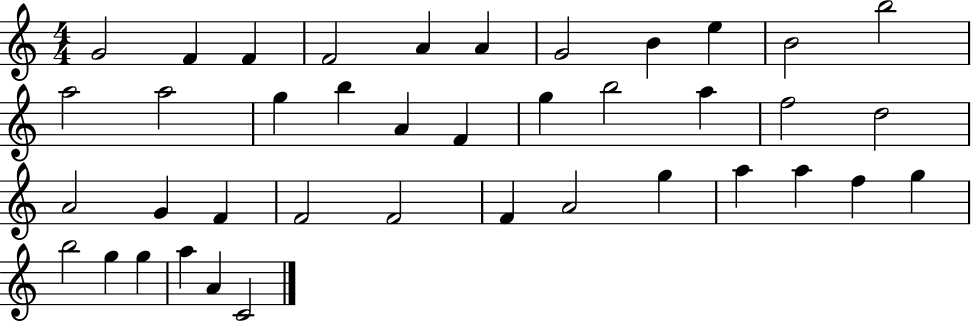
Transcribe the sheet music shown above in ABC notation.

X:1
T:
M:4/4
L:1/8
K:C
G4 F2 F2 | F4 A2 A2 | G4 B2 e2 | B4 b4 |
a4 a4 | g2 b2 A2 F2 | g2 b4 a2 | f4 d4 |
A4 G2 F2 | F4 F4 | F2 A4 g2 | a2 a2 f2 g2 |
b4 g2 g2 | a2 A2 C4 |]